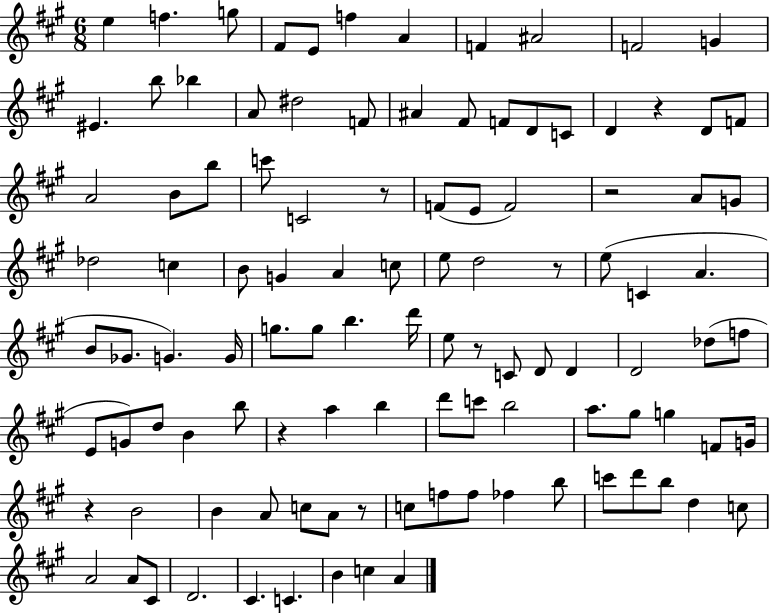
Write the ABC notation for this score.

X:1
T:
M:6/8
L:1/8
K:A
e2 =f3 =g | F E =f2 A2 | =F2 ^A4 | =F4 =G2 |
^E3 b _b2 | A ^d4 =F | ^A2 F =F D =C | D2 z2 D =F |
A4 B b | =c' =C4 z | (=F E =F4) | z4 A =G |
_d4 =c2 | B =G2 A2 =c | e d4 z | (e =C2 A3 |
B _G3/2 =G3) =G/2 | =g3/2 =g b3 d'/2 | e z =C D D2 | D4 (_d =f |
E =G) d B2 b | z2 a2 b2 | d' =c' b4 | a3/2 g =g2 =F =G/2 |
z2 B4 | B2 A =c A z | =c =f =f _f2 b | =c' d' b d2 =c |
A4 A C | D6 | C3 =C3 | B2 =c2 A2 |]